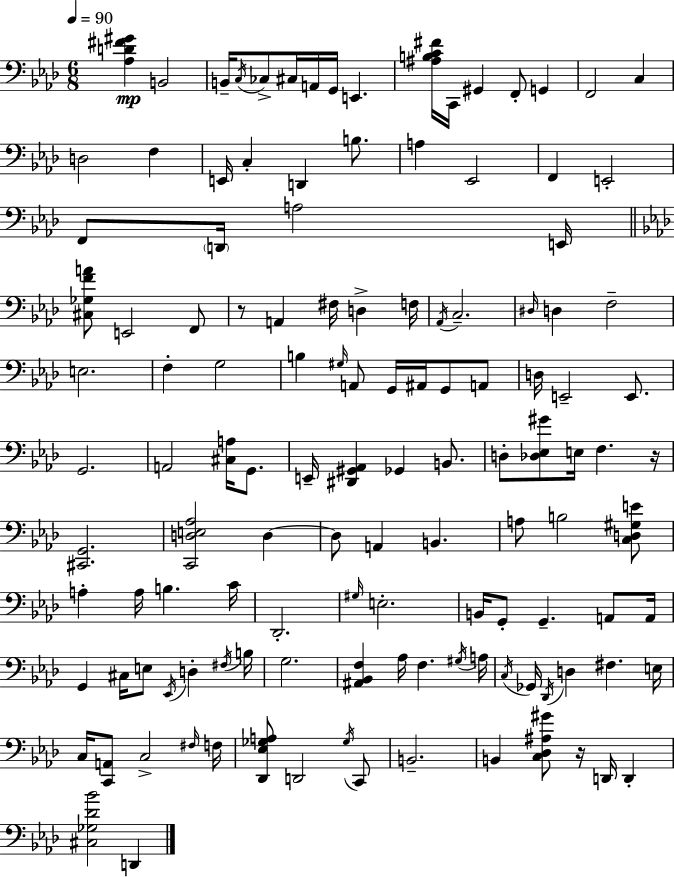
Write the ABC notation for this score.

X:1
T:
M:6/8
L:1/8
Q:1/4=90
K:Fm clef=bass
!mp![A,=D^F^G]2 =B,,4 | !tenuto!=B,,/2 {/C,/2} !accent!_C, ^C,/2 =A,,/2 G,,/2 =E,,3 | [^A,=B,C^F]/2 C,,/2 ^G,,2 .=F,, =G,,2 | F,,4 C,2 |
=D,4 F,2 | =E,,/2 .C,2 =D,,2 =B,3/2 | =A,2 E,,4 | F,,2 .=E,,4 |
F,, =D,,/2 =A,4 =E,,/2 ||
K:Ab clef=bass
[^C,_G,F=A] =E,,4 F,, | z =A,,2 ^F,/2 !accent!=D,2 =F,/2 | {/A,,/2} !tenuto!C,6 | {^D,/2} =D,2 !tenuto!F,4 |
=E,6 | .F,2 G,4 | =B,2 {^G,/2} =A,, =G,,/2 ^A,,/2 =G,, =A,, | =D,/2 !tenuto!=E,,4 =E,,3/2 |
G,,6 | =A,,4 [^C,=A,]/2 G,,3/2 | !tenuto!=E,,/2 [^D,,^G,,A,,]2 _G,,2 =B,,3/2 | .=D, [_D,E,^G] =E,/2 F,3 z/2 |
[^C,,G,,]6 | [C,,=D,=E,A,]4 =D,2- | =D, =A,,2 =B,,3 | =A, =B,4 [C,=D,^G,=E] |
.=A,2 =A,/2 =B,3 C/2 | .D,,6 | {^G,/2} .=E,6 | =B,,/2 .G,, !tenuto!G,,3 =A,, =A,,/2 |
G,,2 ^C,/2 =E, {/_E,,/2} .=D,2 {/^F,/2} =B,/2 | G,6 | [^A,,B,,F,]2 _A,/2 F,3 {/^G,/2} =A,/2 | {/C,/2} _G,,/2 {/D,,/2} =D,2 ^F,3 =E,/2 |
C,/2 [C,,=A,,] !accent!C,4 {^F,/2} =F,/2 | [D,,E,_G,=A,] =D,,4 {/_G,/2} C,, | !tenuto!=B,,6 | =B,,2 [C,D,^A,^G] z/2 =D,,/2 .=D,,2 |
[^C,_G,DB]4 =D,,2 |]